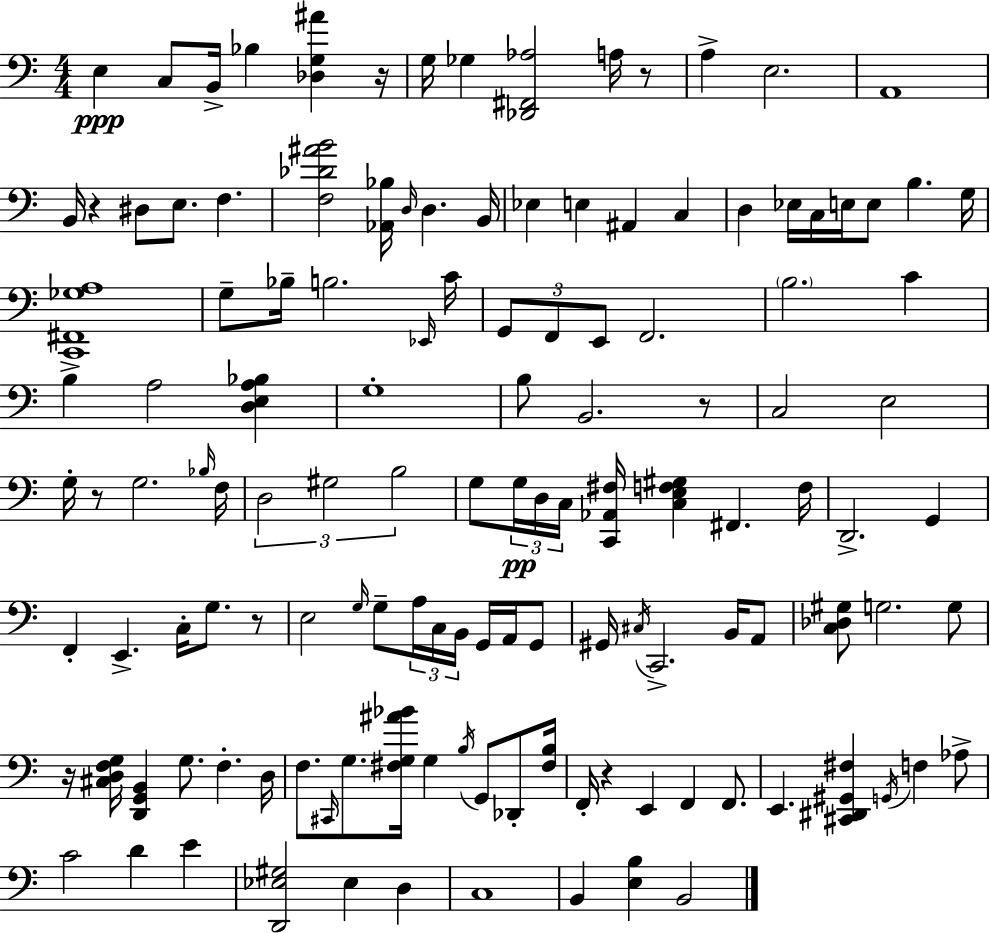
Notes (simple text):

E3/q C3/e B2/s Bb3/q [Db3,G3,A#4]/q R/s G3/s Gb3/q [Db2,F#2,Ab3]/h A3/s R/e A3/q E3/h. A2/w B2/s R/q D#3/e E3/e. F3/q. [F3,Db4,A#4,B4]/h [Ab2,Bb3]/s {D3/s} D3/q. B2/s Eb3/q E3/q A#2/q C3/q D3/q Eb3/s C3/s E3/s E3/e B3/q. G3/s [C2,F#2,Gb3,A3]/w G3/e Bb3/s B3/h. {Eb2/s} C4/s 3(G2/e F2/e E2/e) F2/h. B3/h. C4/q B3/q A3/h [D3,E3,A3,Bb3]/q G3/w B3/e B2/h. R/e C3/h E3/h G3/s R/e G3/h. {Bb3/s} F3/s 3(D3/h G#3/h B3/h) G3/e 3(G3/s D3/s C3/s) [C2,Ab2,F#3]/s [C3,E3,F3,G#3]/q F#2/q. F3/s D2/h. G2/q F2/q E2/q. C3/s G3/e. R/e E3/h {G3/s} G3/e 3(A3/s C3/s B2/s) G2/s A2/s G2/e G#2/s {C#3/s} C2/h. B2/s A2/e [C3,Db3,G#3]/e G3/h. G3/e R/s [C#3,D3,F3,G3]/s [D2,G2,B2]/q G3/e. F3/q. D3/s F3/e. {C#2/s} G3/e. [F#3,G3,A#4,Bb4]/s G3/q {B3/s} G2/e Db2/e [F#3,B3]/s F2/s R/q E2/q F2/q F2/e. E2/q. [C#2,D#2,G#2,F#3]/q {G2/s} F3/q Ab3/e C4/h D4/q E4/q [D2,Eb3,G#3]/h Eb3/q D3/q C3/w B2/q [E3,B3]/q B2/h